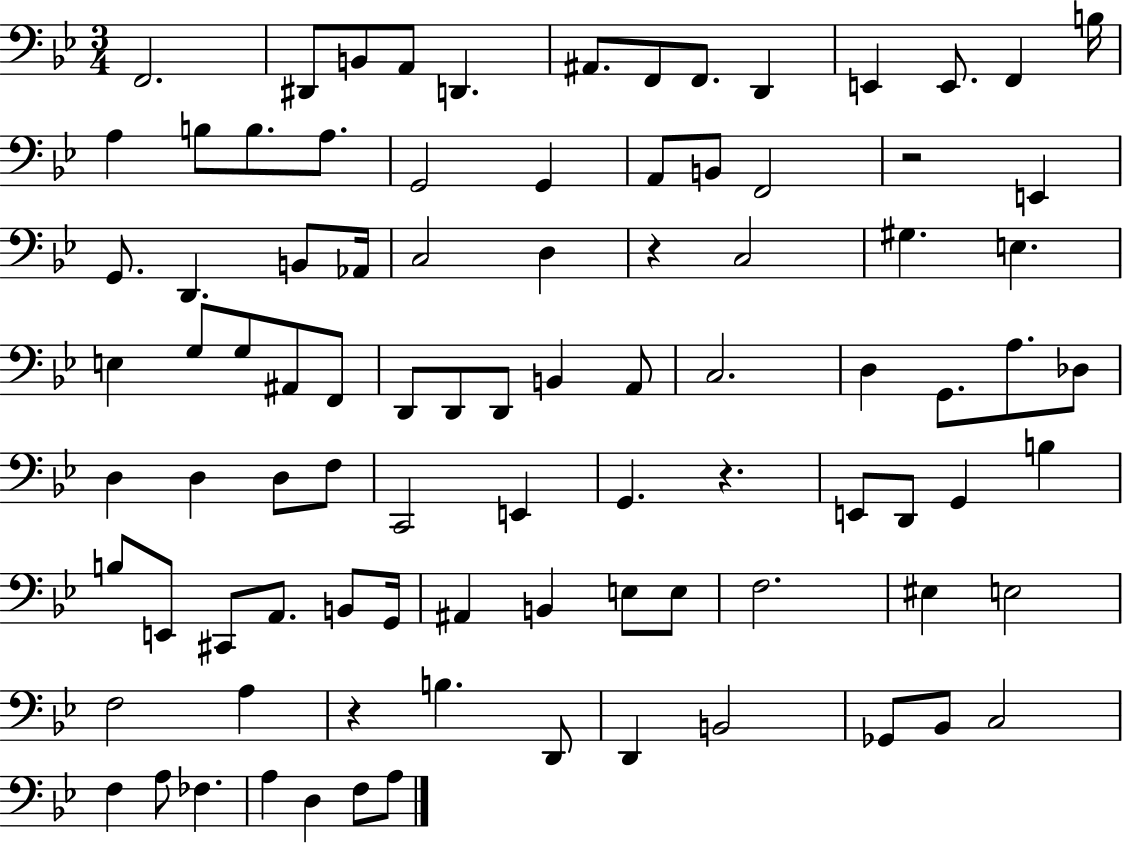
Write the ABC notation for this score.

X:1
T:
M:3/4
L:1/8
K:Bb clef=bass
F,,6 | ^D,, =B,, A,, =D,,3 | ^A,,3/2 F,, F,,3/2 D,,2 | =E,,2 =E,,3/2 F,,2 =B,/2 |
A,2 =B, =B,3/2 A,3/2 | G,,4 G,,2 | A,, =B,, F,,4 | z4 =E,,2 |
G,,3/2 D,,3 =B,, _A,,/2 | C,4 D,2 | z2 C,4 | ^G,3 =E,3 |
=E,2 G, G, ^A,, F,, | D,, D,, D,, =B,,2 A,, | C,6 | D,2 G,,3/2 A,3/2 _D, |
D,2 D,2 D, F, | C,,4 =E,,2 | G,,3 z3 | =E,, D,, G,,2 =B,2 |
=B, =E,, ^C,, A,,3/2 =B,, G,,/2 | ^A,,2 =B,,2 =E, =E, | F,6 | ^E,2 =E,4 |
F,4 A,2 | z2 =B,3 D,, | D,,2 =B,,4 | _G,, B,, C,4 |
F,2 A, _F,3 | A,2 D,2 F, A, |]